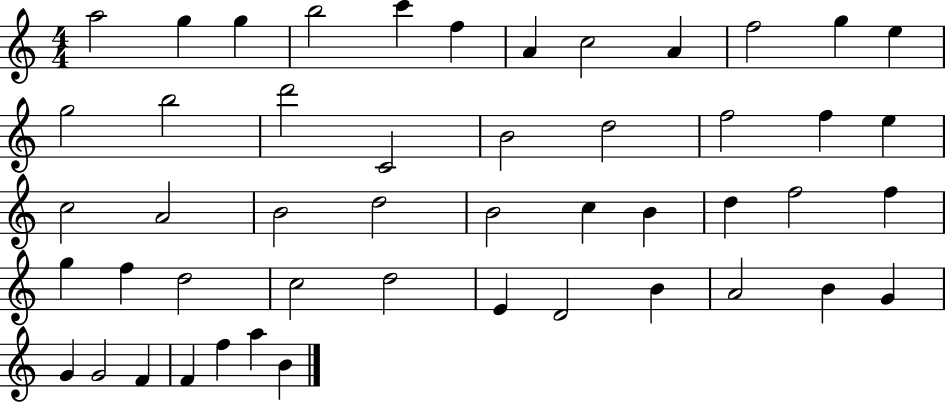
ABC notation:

X:1
T:
M:4/4
L:1/8
K:C
a4 g2 g2 | b4 c'2 f2 | A2 c4 A2 | f4 g2 e2 |
g4 b4 | d'4 C4 | B4 d4 | f4 f2 e2 |
c4 A4 | B4 d4 | B4 c2 B2 | d2 f4 f2 |
g2 f2 d4 | c4 d4 | E2 D4 B2 | A4 B2 G2 |
G2 G4 F2 | F2 f2 a2 B2 |]